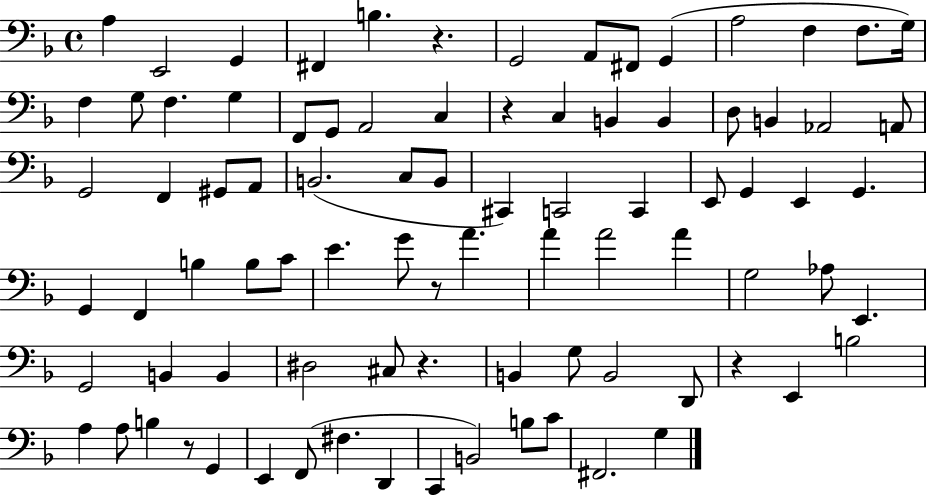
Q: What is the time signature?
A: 4/4